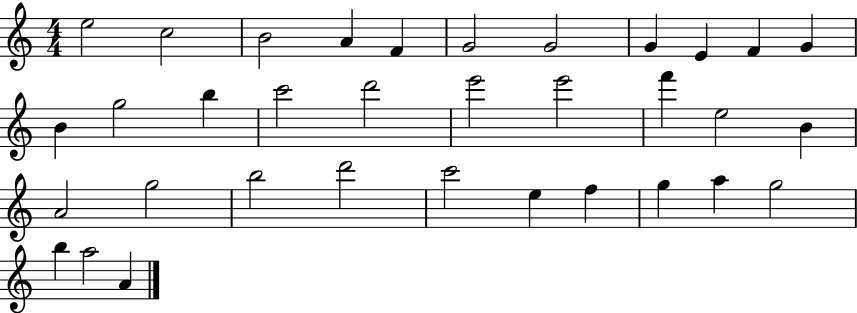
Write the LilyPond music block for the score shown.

{
  \clef treble
  \numericTimeSignature
  \time 4/4
  \key c \major
  e''2 c''2 | b'2 a'4 f'4 | g'2 g'2 | g'4 e'4 f'4 g'4 | \break b'4 g''2 b''4 | c'''2 d'''2 | e'''2 e'''2 | f'''4 e''2 b'4 | \break a'2 g''2 | b''2 d'''2 | c'''2 e''4 f''4 | g''4 a''4 g''2 | \break b''4 a''2 a'4 | \bar "|."
}